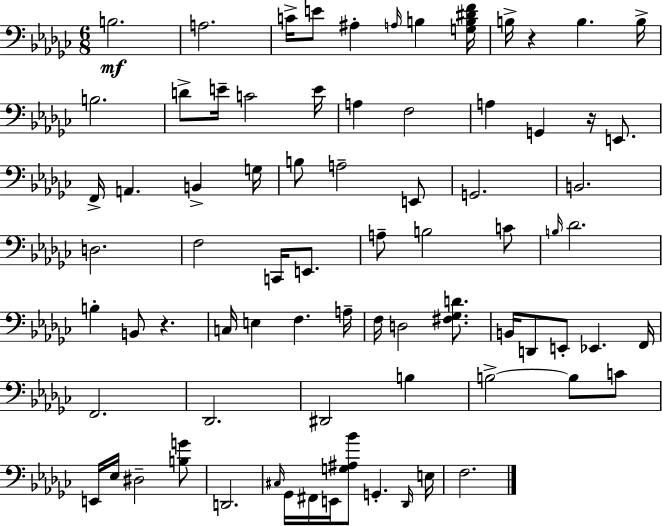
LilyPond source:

{
  \clef bass
  \numericTimeSignature
  \time 6/8
  \key ees \minor
  b2.\mf | a2. | c'16-> e'8 ais4-. \grace { a16 } b4 <g b dis' f'>16 | b16-> r4 b4. b16-> | \break b2. | d'8-> e'16-- c'2 e'16 | a4 f2 | a4 g,4 r16 e,8. | \break f,16-> a,4. b,4-> g16 | b8 a2-- e,8 | g,2. | b,2. | \break d2. | f2 c,16 e,8. | a8-- b2 c'8 | \grace { b16 } des'2. | \break b4-. b,8 r4. | c16 e4 f4. a16-- | f16 d2 <fis ges d'>8. | b,16 d,8 e,8-. ees,4. f,16 | \break f,2. | des,2. | dis,2 b4 | b2->~ b8 c'8 | \break e,16 ees16 dis2-- <b g'>8 | d,2. | \grace { cis16 } ges,16 fis,16 e,16 <g ais bes'>8 g,4.-. \grace { des,16 } e16 | f2. | \break \bar "|."
}